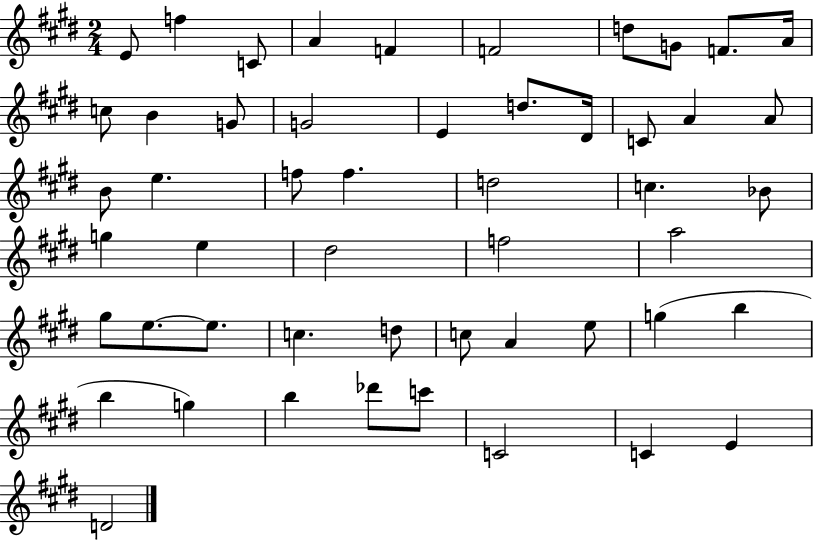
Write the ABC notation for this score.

X:1
T:
M:2/4
L:1/8
K:E
E =f2 =C | A2 =F2 | =F4 | =d =G =F3/2 A/2 |
=c B2 =G | =G4 | E2 =d3/2 ^D/2 | =C A2 A |
B e3 | =f =f3 | =d4 | =c3 _B |
=g2 e2 | d4 | =f4 | a4 |
g e3/2- e3/2 | =c3 =d | =c A2 e | (=g2 b2 |
b2 =g2) | b2 _d' =c' | =C4 | =C2 E2 |
=D4 |]